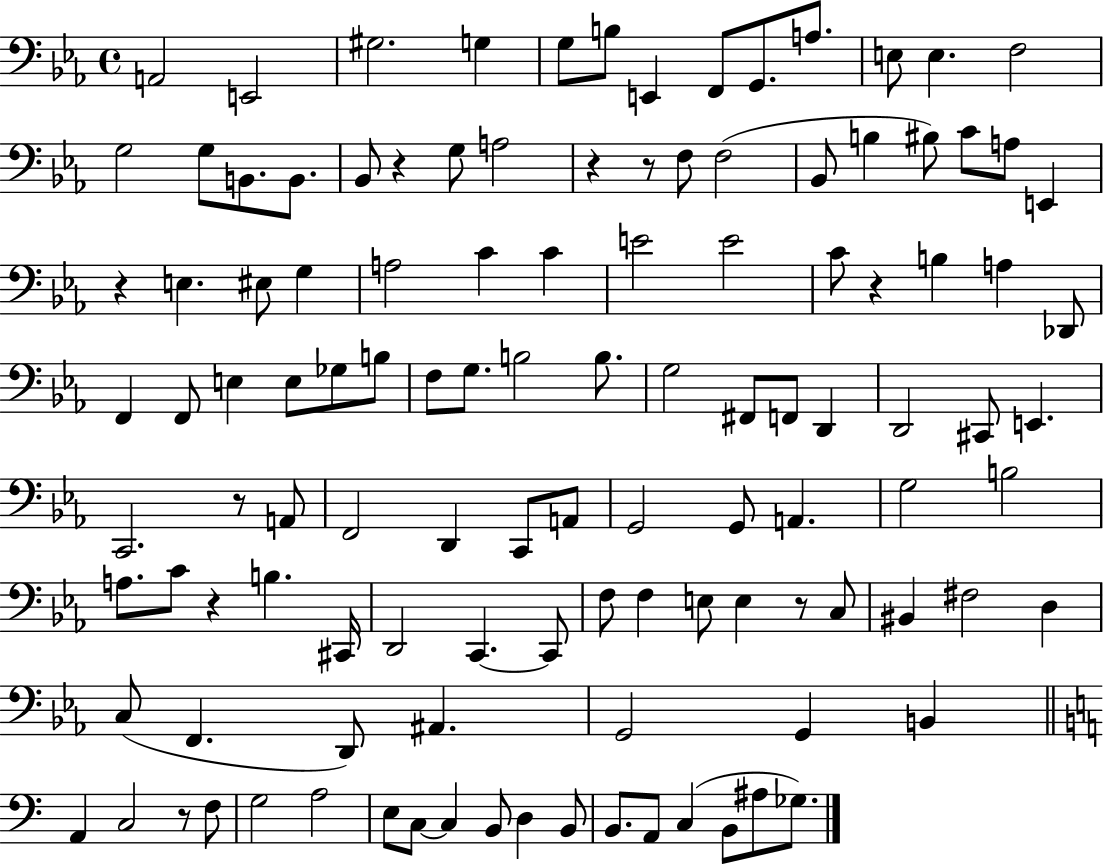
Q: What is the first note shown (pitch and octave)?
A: A2